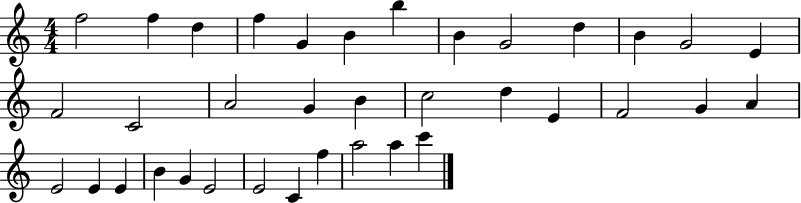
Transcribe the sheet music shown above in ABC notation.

X:1
T:
M:4/4
L:1/8
K:C
f4 f2 d2 | f2 G2 B2 b2 | B2 G4 d2 | B2 G4 E2 |
F4 C4 | A4 G2 B2 | c4 d2 E2 | F4 G2 A2 |
E4 E2 E2 | B2 G2 E4 | E4 C2 f2 | a4 a2 c'2 |]